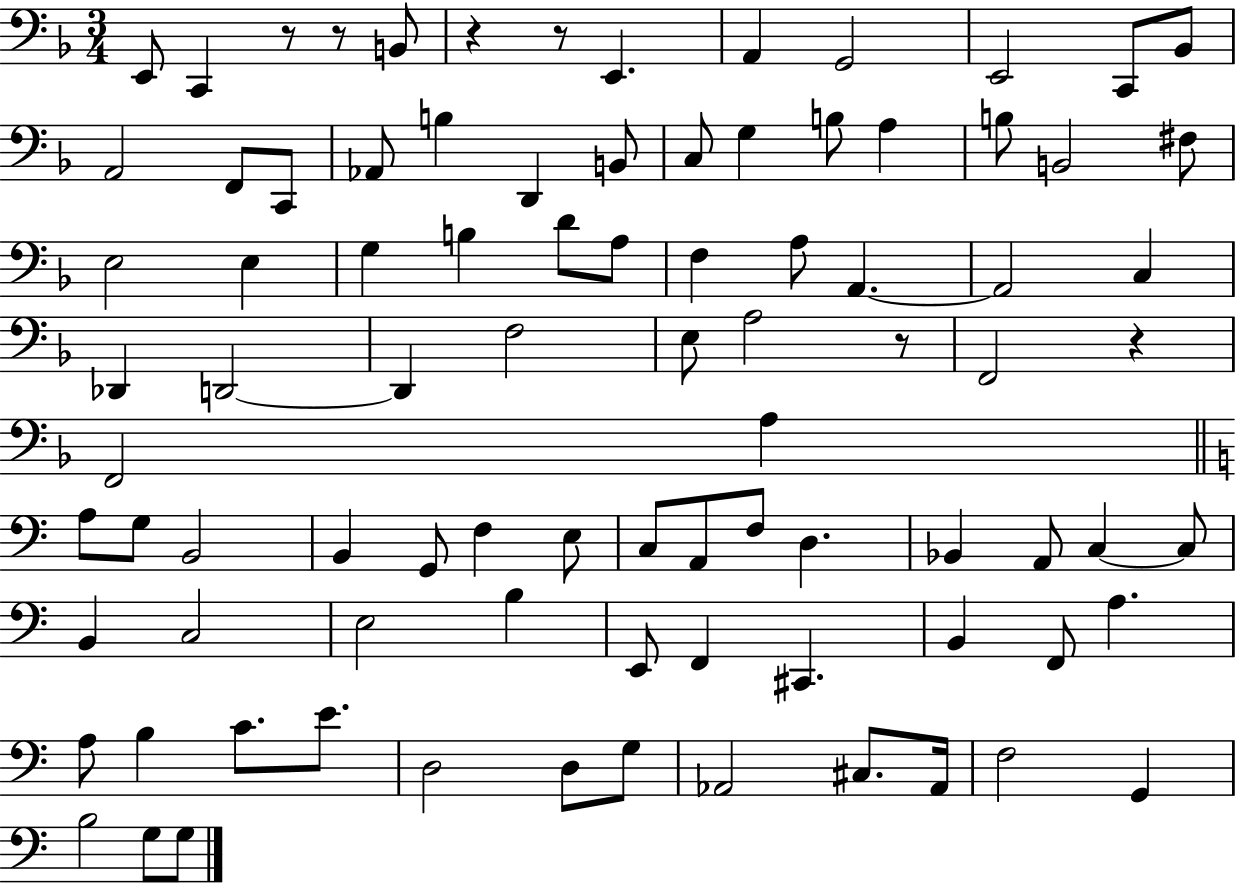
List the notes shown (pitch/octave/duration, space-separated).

E2/e C2/q R/e R/e B2/e R/q R/e E2/q. A2/q G2/h E2/h C2/e Bb2/e A2/h F2/e C2/e Ab2/e B3/q D2/q B2/e C3/e G3/q B3/e A3/q B3/e B2/h F#3/e E3/h E3/q G3/q B3/q D4/e A3/e F3/q A3/e A2/q. A2/h C3/q Db2/q D2/h D2/q F3/h E3/e A3/h R/e F2/h R/q F2/h A3/q A3/e G3/e B2/h B2/q G2/e F3/q E3/e C3/e A2/e F3/e D3/q. Bb2/q A2/e C3/q C3/e B2/q C3/h E3/h B3/q E2/e F2/q C#2/q. B2/q F2/e A3/q. A3/e B3/q C4/e. E4/e. D3/h D3/e G3/e Ab2/h C#3/e. Ab2/s F3/h G2/q B3/h G3/e G3/e